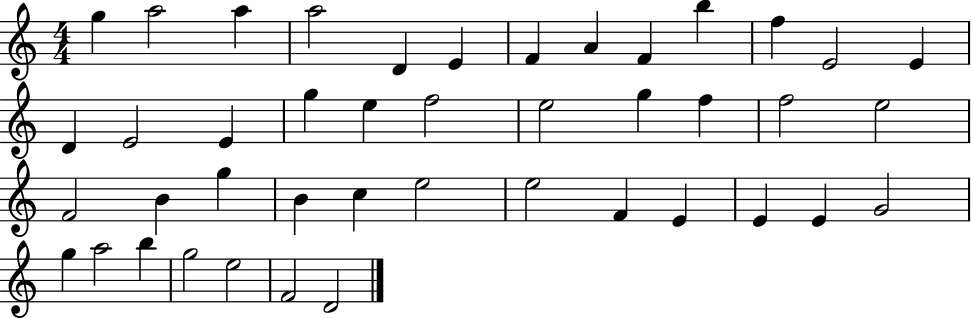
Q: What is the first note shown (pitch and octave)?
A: G5